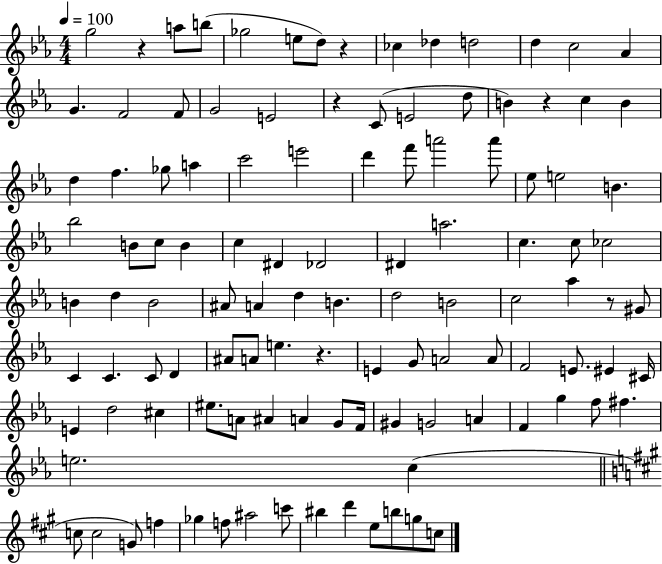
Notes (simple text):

G5/h R/q A5/e B5/e Gb5/h E5/e D5/e R/q Cb5/q Db5/q D5/h D5/q C5/h Ab4/q G4/q. F4/h F4/e G4/h E4/h R/q C4/e E4/h D5/e B4/q R/q C5/q B4/q D5/q F5/q. Gb5/e A5/q C6/h E6/h D6/q F6/e A6/h A6/e Eb5/e E5/h B4/q. Bb5/h B4/e C5/e B4/q C5/q D#4/q Db4/h D#4/q A5/h. C5/q. C5/e Cb5/h B4/q D5/q B4/h A#4/e A4/q D5/q B4/q. D5/h B4/h C5/h Ab5/q R/e G#4/e C4/q C4/q. C4/e D4/q A#4/e A4/e E5/q. R/q. E4/q G4/e A4/h A4/e F4/h E4/e. E#4/q C#4/s E4/q D5/h C#5/q E#5/e. A4/e A#4/q A4/q G4/e F4/s G#4/q G4/h A4/q F4/q G5/q F5/e F#5/q. E5/h. C5/q C5/e C5/h G4/e F5/q Gb5/q F5/e A#5/h C6/e B#5/q D6/q E5/e B5/e G5/e C5/e